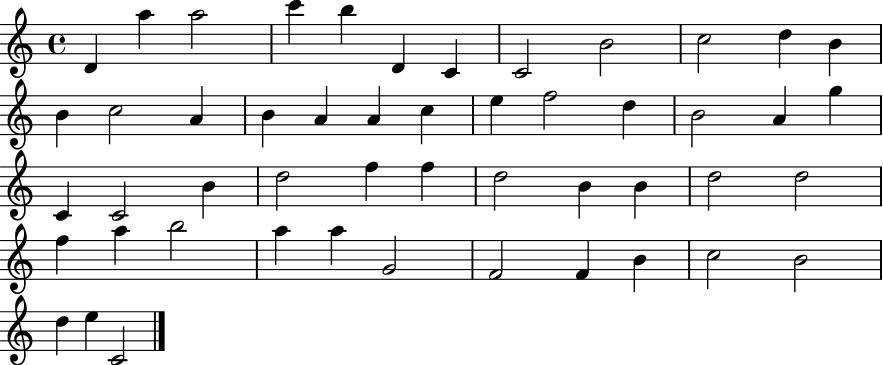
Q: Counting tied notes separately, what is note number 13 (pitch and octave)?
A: B4